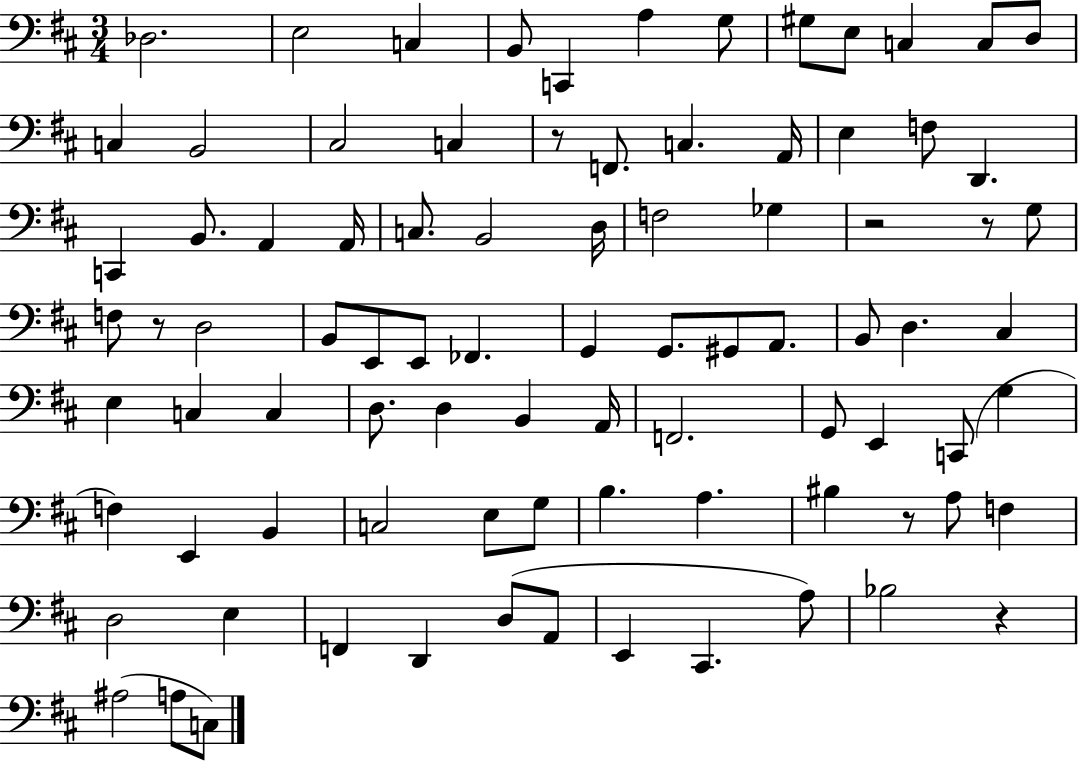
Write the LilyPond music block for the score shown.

{
  \clef bass
  \numericTimeSignature
  \time 3/4
  \key d \major
  des2. | e2 c4 | b,8 c,4 a4 g8 | gis8 e8 c4 c8 d8 | \break c4 b,2 | cis2 c4 | r8 f,8. c4. a,16 | e4 f8 d,4. | \break c,4 b,8. a,4 a,16 | c8. b,2 d16 | f2 ges4 | r2 r8 g8 | \break f8 r8 d2 | b,8 e,8 e,8 fes,4. | g,4 g,8. gis,8 a,8. | b,8 d4. cis4 | \break e4 c4 c4 | d8. d4 b,4 a,16 | f,2. | g,8 e,4 c,8( g4 | \break f4) e,4 b,4 | c2 e8 g8 | b4. a4. | bis4 r8 a8 f4 | \break d2 e4 | f,4 d,4 d8( a,8 | e,4 cis,4. a8) | bes2 r4 | \break ais2( a8 c8) | \bar "|."
}